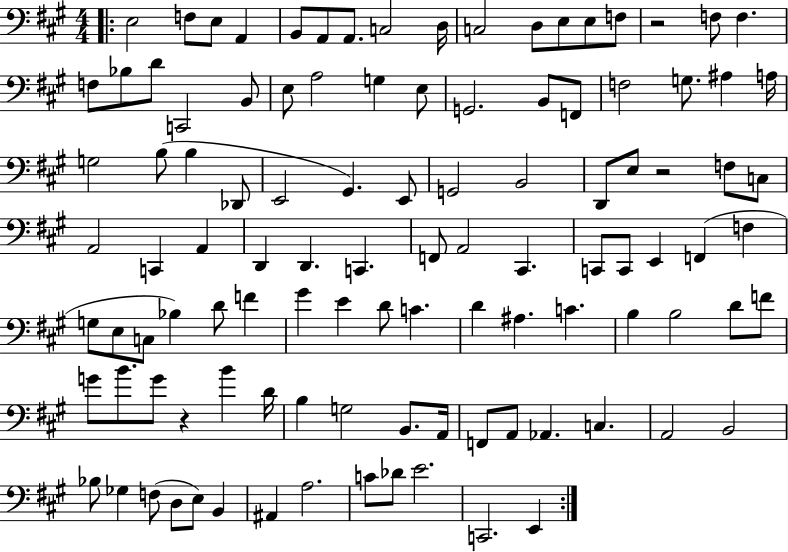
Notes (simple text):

E3/h F3/e E3/e A2/q B2/e A2/e A2/e. C3/h D3/s C3/h D3/e E3/e E3/e F3/e R/h F3/e F3/q. F3/e Bb3/e D4/e C2/h B2/e E3/e A3/h G3/q E3/e G2/h. B2/e F2/e F3/h G3/e. A#3/q A3/s G3/h B3/e B3/q Db2/e E2/h G#2/q. E2/e G2/h B2/h D2/e E3/e R/h F3/e C3/e A2/h C2/q A2/q D2/q D2/q. C2/q. F2/e A2/h C#2/q. C2/e C2/e E2/q F2/q F3/q G3/e E3/e C3/e Bb3/q D4/e F4/q G#4/q E4/q D4/e C4/q. D4/q A#3/q. C4/q. B3/q B3/h D4/e F4/e G4/e B4/e. G4/e R/q B4/q D4/s B3/q G3/h B2/e. A2/s F2/e A2/e Ab2/q. C3/q. A2/h B2/h Bb3/e Gb3/q F3/e D3/e E3/e B2/q A#2/q A3/h. C4/e Db4/e E4/h. C2/h. E2/q